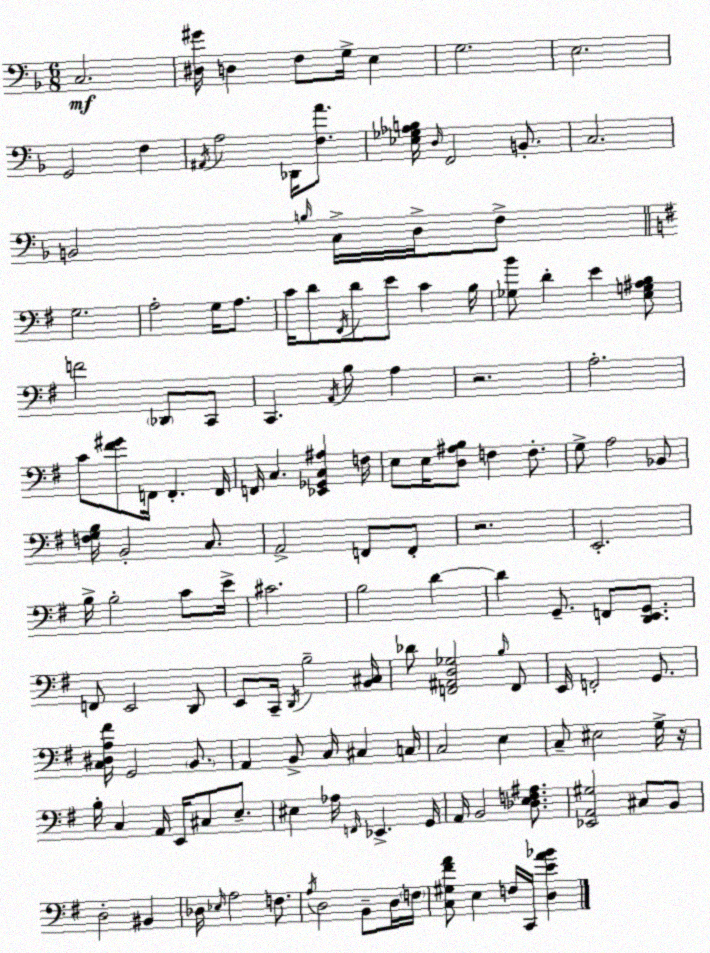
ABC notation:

X:1
T:
M:6/8
L:1/8
K:F clef=bass
!mf!C,6 | [^D,^G]/2 =D,2 F, !accent!=G,/2 E,2 | G,6 | E,6 |
G,,4 F,2 | {/^A,,/2} =A,4 _D,,/2 [F,=A]3/2 | [_E,_G,_A,=B,]/2 {D,/2} F,,4 .=B,,3/2 | C,6 |
=B,,4 {=B,/2} !accent!C,/2 !accent!D,/2 !accent!F, ||
K:G clef=bass
G,6 | .A,4 G,/2 A,3/2 | C/2 D {/F,,/2} D E C2 B,/2 | [_G,B] .D2 E2 [E,=G,^A,B,] |
=F4 _D,, C,, | C,,3 {/A,,/2} B, A,2 | z6 | .A,6 |
C [F^G] =F,,/2 .=F,,3 =F,,/2 | =F,,/2 C,3 [_E,,_G,,C,^A,]2 =F,/2 | E, E,/2 [D,^A,B,] =F,2 .=F,3/2 | !accent!G, A,4 _B,, |
[=F,G,B,]/2 .B,,4 C,3/2 | !accent!A,,4 =F,, .=F,, | z6 | .E,,6 |
!accent!B,/2 .B,4 C !accent!E/2 | ^C6 | B,4 D2- | D2 !tenuto!G,,3/2 =F,, [D,,E,,G,,]3/2 |
=F,, E,,4 D,, | E,, !tenuto!C,,/2 {/D,,/2} !tenuto!B,4 [B,,^C,]/2 | _D [=F,,^A,,=D,_G,]4 {B,/2} =F,, | E,,/2 .=F,,4 G,,3/2 |
[C,^D,A,F]/2 G,,4 B,,3/2 | A,,2 !accent!B,, C,/2 ^C,2 =C,/2 | C,4 E,2 | !tenuto!C, ^E,4 !accent!G,/2 z/2 |
.B,/2 C,2 A,,/2 E,,/2 ^C, !tenuto!E,3/2 | ^E,2 _A,/2 {=F,,/2} !accent!_E,,3 G,,/2 | A,,/2 B,,4 [_D,E,=F,^A,]3/2 | [_E,,A,,^G,]4 ^C, B,, |
.D,4 ^B,,2 | _D,/2 {_E,/2} A,4 =F,3/2 | {/A,/2} D,4 !tenuto!B,, D,/2 =F,/2 | [C,^G,FA] E,2 =F,/2 C,,/2 [D,EA_B]2 |]